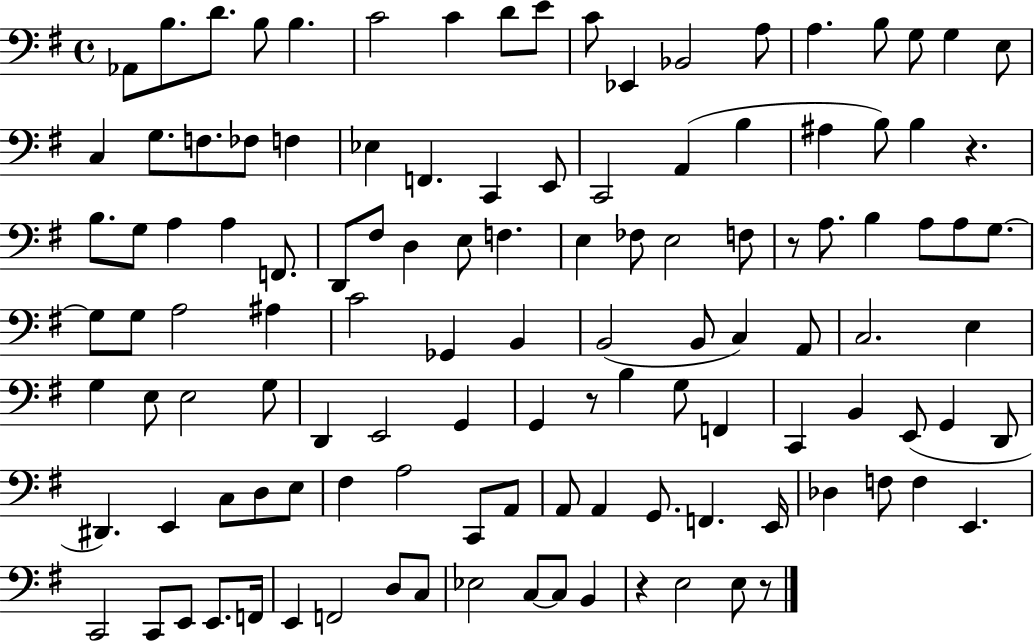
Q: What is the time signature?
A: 4/4